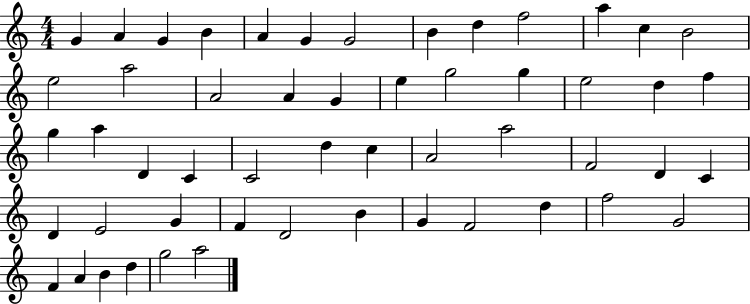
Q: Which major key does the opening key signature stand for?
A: C major